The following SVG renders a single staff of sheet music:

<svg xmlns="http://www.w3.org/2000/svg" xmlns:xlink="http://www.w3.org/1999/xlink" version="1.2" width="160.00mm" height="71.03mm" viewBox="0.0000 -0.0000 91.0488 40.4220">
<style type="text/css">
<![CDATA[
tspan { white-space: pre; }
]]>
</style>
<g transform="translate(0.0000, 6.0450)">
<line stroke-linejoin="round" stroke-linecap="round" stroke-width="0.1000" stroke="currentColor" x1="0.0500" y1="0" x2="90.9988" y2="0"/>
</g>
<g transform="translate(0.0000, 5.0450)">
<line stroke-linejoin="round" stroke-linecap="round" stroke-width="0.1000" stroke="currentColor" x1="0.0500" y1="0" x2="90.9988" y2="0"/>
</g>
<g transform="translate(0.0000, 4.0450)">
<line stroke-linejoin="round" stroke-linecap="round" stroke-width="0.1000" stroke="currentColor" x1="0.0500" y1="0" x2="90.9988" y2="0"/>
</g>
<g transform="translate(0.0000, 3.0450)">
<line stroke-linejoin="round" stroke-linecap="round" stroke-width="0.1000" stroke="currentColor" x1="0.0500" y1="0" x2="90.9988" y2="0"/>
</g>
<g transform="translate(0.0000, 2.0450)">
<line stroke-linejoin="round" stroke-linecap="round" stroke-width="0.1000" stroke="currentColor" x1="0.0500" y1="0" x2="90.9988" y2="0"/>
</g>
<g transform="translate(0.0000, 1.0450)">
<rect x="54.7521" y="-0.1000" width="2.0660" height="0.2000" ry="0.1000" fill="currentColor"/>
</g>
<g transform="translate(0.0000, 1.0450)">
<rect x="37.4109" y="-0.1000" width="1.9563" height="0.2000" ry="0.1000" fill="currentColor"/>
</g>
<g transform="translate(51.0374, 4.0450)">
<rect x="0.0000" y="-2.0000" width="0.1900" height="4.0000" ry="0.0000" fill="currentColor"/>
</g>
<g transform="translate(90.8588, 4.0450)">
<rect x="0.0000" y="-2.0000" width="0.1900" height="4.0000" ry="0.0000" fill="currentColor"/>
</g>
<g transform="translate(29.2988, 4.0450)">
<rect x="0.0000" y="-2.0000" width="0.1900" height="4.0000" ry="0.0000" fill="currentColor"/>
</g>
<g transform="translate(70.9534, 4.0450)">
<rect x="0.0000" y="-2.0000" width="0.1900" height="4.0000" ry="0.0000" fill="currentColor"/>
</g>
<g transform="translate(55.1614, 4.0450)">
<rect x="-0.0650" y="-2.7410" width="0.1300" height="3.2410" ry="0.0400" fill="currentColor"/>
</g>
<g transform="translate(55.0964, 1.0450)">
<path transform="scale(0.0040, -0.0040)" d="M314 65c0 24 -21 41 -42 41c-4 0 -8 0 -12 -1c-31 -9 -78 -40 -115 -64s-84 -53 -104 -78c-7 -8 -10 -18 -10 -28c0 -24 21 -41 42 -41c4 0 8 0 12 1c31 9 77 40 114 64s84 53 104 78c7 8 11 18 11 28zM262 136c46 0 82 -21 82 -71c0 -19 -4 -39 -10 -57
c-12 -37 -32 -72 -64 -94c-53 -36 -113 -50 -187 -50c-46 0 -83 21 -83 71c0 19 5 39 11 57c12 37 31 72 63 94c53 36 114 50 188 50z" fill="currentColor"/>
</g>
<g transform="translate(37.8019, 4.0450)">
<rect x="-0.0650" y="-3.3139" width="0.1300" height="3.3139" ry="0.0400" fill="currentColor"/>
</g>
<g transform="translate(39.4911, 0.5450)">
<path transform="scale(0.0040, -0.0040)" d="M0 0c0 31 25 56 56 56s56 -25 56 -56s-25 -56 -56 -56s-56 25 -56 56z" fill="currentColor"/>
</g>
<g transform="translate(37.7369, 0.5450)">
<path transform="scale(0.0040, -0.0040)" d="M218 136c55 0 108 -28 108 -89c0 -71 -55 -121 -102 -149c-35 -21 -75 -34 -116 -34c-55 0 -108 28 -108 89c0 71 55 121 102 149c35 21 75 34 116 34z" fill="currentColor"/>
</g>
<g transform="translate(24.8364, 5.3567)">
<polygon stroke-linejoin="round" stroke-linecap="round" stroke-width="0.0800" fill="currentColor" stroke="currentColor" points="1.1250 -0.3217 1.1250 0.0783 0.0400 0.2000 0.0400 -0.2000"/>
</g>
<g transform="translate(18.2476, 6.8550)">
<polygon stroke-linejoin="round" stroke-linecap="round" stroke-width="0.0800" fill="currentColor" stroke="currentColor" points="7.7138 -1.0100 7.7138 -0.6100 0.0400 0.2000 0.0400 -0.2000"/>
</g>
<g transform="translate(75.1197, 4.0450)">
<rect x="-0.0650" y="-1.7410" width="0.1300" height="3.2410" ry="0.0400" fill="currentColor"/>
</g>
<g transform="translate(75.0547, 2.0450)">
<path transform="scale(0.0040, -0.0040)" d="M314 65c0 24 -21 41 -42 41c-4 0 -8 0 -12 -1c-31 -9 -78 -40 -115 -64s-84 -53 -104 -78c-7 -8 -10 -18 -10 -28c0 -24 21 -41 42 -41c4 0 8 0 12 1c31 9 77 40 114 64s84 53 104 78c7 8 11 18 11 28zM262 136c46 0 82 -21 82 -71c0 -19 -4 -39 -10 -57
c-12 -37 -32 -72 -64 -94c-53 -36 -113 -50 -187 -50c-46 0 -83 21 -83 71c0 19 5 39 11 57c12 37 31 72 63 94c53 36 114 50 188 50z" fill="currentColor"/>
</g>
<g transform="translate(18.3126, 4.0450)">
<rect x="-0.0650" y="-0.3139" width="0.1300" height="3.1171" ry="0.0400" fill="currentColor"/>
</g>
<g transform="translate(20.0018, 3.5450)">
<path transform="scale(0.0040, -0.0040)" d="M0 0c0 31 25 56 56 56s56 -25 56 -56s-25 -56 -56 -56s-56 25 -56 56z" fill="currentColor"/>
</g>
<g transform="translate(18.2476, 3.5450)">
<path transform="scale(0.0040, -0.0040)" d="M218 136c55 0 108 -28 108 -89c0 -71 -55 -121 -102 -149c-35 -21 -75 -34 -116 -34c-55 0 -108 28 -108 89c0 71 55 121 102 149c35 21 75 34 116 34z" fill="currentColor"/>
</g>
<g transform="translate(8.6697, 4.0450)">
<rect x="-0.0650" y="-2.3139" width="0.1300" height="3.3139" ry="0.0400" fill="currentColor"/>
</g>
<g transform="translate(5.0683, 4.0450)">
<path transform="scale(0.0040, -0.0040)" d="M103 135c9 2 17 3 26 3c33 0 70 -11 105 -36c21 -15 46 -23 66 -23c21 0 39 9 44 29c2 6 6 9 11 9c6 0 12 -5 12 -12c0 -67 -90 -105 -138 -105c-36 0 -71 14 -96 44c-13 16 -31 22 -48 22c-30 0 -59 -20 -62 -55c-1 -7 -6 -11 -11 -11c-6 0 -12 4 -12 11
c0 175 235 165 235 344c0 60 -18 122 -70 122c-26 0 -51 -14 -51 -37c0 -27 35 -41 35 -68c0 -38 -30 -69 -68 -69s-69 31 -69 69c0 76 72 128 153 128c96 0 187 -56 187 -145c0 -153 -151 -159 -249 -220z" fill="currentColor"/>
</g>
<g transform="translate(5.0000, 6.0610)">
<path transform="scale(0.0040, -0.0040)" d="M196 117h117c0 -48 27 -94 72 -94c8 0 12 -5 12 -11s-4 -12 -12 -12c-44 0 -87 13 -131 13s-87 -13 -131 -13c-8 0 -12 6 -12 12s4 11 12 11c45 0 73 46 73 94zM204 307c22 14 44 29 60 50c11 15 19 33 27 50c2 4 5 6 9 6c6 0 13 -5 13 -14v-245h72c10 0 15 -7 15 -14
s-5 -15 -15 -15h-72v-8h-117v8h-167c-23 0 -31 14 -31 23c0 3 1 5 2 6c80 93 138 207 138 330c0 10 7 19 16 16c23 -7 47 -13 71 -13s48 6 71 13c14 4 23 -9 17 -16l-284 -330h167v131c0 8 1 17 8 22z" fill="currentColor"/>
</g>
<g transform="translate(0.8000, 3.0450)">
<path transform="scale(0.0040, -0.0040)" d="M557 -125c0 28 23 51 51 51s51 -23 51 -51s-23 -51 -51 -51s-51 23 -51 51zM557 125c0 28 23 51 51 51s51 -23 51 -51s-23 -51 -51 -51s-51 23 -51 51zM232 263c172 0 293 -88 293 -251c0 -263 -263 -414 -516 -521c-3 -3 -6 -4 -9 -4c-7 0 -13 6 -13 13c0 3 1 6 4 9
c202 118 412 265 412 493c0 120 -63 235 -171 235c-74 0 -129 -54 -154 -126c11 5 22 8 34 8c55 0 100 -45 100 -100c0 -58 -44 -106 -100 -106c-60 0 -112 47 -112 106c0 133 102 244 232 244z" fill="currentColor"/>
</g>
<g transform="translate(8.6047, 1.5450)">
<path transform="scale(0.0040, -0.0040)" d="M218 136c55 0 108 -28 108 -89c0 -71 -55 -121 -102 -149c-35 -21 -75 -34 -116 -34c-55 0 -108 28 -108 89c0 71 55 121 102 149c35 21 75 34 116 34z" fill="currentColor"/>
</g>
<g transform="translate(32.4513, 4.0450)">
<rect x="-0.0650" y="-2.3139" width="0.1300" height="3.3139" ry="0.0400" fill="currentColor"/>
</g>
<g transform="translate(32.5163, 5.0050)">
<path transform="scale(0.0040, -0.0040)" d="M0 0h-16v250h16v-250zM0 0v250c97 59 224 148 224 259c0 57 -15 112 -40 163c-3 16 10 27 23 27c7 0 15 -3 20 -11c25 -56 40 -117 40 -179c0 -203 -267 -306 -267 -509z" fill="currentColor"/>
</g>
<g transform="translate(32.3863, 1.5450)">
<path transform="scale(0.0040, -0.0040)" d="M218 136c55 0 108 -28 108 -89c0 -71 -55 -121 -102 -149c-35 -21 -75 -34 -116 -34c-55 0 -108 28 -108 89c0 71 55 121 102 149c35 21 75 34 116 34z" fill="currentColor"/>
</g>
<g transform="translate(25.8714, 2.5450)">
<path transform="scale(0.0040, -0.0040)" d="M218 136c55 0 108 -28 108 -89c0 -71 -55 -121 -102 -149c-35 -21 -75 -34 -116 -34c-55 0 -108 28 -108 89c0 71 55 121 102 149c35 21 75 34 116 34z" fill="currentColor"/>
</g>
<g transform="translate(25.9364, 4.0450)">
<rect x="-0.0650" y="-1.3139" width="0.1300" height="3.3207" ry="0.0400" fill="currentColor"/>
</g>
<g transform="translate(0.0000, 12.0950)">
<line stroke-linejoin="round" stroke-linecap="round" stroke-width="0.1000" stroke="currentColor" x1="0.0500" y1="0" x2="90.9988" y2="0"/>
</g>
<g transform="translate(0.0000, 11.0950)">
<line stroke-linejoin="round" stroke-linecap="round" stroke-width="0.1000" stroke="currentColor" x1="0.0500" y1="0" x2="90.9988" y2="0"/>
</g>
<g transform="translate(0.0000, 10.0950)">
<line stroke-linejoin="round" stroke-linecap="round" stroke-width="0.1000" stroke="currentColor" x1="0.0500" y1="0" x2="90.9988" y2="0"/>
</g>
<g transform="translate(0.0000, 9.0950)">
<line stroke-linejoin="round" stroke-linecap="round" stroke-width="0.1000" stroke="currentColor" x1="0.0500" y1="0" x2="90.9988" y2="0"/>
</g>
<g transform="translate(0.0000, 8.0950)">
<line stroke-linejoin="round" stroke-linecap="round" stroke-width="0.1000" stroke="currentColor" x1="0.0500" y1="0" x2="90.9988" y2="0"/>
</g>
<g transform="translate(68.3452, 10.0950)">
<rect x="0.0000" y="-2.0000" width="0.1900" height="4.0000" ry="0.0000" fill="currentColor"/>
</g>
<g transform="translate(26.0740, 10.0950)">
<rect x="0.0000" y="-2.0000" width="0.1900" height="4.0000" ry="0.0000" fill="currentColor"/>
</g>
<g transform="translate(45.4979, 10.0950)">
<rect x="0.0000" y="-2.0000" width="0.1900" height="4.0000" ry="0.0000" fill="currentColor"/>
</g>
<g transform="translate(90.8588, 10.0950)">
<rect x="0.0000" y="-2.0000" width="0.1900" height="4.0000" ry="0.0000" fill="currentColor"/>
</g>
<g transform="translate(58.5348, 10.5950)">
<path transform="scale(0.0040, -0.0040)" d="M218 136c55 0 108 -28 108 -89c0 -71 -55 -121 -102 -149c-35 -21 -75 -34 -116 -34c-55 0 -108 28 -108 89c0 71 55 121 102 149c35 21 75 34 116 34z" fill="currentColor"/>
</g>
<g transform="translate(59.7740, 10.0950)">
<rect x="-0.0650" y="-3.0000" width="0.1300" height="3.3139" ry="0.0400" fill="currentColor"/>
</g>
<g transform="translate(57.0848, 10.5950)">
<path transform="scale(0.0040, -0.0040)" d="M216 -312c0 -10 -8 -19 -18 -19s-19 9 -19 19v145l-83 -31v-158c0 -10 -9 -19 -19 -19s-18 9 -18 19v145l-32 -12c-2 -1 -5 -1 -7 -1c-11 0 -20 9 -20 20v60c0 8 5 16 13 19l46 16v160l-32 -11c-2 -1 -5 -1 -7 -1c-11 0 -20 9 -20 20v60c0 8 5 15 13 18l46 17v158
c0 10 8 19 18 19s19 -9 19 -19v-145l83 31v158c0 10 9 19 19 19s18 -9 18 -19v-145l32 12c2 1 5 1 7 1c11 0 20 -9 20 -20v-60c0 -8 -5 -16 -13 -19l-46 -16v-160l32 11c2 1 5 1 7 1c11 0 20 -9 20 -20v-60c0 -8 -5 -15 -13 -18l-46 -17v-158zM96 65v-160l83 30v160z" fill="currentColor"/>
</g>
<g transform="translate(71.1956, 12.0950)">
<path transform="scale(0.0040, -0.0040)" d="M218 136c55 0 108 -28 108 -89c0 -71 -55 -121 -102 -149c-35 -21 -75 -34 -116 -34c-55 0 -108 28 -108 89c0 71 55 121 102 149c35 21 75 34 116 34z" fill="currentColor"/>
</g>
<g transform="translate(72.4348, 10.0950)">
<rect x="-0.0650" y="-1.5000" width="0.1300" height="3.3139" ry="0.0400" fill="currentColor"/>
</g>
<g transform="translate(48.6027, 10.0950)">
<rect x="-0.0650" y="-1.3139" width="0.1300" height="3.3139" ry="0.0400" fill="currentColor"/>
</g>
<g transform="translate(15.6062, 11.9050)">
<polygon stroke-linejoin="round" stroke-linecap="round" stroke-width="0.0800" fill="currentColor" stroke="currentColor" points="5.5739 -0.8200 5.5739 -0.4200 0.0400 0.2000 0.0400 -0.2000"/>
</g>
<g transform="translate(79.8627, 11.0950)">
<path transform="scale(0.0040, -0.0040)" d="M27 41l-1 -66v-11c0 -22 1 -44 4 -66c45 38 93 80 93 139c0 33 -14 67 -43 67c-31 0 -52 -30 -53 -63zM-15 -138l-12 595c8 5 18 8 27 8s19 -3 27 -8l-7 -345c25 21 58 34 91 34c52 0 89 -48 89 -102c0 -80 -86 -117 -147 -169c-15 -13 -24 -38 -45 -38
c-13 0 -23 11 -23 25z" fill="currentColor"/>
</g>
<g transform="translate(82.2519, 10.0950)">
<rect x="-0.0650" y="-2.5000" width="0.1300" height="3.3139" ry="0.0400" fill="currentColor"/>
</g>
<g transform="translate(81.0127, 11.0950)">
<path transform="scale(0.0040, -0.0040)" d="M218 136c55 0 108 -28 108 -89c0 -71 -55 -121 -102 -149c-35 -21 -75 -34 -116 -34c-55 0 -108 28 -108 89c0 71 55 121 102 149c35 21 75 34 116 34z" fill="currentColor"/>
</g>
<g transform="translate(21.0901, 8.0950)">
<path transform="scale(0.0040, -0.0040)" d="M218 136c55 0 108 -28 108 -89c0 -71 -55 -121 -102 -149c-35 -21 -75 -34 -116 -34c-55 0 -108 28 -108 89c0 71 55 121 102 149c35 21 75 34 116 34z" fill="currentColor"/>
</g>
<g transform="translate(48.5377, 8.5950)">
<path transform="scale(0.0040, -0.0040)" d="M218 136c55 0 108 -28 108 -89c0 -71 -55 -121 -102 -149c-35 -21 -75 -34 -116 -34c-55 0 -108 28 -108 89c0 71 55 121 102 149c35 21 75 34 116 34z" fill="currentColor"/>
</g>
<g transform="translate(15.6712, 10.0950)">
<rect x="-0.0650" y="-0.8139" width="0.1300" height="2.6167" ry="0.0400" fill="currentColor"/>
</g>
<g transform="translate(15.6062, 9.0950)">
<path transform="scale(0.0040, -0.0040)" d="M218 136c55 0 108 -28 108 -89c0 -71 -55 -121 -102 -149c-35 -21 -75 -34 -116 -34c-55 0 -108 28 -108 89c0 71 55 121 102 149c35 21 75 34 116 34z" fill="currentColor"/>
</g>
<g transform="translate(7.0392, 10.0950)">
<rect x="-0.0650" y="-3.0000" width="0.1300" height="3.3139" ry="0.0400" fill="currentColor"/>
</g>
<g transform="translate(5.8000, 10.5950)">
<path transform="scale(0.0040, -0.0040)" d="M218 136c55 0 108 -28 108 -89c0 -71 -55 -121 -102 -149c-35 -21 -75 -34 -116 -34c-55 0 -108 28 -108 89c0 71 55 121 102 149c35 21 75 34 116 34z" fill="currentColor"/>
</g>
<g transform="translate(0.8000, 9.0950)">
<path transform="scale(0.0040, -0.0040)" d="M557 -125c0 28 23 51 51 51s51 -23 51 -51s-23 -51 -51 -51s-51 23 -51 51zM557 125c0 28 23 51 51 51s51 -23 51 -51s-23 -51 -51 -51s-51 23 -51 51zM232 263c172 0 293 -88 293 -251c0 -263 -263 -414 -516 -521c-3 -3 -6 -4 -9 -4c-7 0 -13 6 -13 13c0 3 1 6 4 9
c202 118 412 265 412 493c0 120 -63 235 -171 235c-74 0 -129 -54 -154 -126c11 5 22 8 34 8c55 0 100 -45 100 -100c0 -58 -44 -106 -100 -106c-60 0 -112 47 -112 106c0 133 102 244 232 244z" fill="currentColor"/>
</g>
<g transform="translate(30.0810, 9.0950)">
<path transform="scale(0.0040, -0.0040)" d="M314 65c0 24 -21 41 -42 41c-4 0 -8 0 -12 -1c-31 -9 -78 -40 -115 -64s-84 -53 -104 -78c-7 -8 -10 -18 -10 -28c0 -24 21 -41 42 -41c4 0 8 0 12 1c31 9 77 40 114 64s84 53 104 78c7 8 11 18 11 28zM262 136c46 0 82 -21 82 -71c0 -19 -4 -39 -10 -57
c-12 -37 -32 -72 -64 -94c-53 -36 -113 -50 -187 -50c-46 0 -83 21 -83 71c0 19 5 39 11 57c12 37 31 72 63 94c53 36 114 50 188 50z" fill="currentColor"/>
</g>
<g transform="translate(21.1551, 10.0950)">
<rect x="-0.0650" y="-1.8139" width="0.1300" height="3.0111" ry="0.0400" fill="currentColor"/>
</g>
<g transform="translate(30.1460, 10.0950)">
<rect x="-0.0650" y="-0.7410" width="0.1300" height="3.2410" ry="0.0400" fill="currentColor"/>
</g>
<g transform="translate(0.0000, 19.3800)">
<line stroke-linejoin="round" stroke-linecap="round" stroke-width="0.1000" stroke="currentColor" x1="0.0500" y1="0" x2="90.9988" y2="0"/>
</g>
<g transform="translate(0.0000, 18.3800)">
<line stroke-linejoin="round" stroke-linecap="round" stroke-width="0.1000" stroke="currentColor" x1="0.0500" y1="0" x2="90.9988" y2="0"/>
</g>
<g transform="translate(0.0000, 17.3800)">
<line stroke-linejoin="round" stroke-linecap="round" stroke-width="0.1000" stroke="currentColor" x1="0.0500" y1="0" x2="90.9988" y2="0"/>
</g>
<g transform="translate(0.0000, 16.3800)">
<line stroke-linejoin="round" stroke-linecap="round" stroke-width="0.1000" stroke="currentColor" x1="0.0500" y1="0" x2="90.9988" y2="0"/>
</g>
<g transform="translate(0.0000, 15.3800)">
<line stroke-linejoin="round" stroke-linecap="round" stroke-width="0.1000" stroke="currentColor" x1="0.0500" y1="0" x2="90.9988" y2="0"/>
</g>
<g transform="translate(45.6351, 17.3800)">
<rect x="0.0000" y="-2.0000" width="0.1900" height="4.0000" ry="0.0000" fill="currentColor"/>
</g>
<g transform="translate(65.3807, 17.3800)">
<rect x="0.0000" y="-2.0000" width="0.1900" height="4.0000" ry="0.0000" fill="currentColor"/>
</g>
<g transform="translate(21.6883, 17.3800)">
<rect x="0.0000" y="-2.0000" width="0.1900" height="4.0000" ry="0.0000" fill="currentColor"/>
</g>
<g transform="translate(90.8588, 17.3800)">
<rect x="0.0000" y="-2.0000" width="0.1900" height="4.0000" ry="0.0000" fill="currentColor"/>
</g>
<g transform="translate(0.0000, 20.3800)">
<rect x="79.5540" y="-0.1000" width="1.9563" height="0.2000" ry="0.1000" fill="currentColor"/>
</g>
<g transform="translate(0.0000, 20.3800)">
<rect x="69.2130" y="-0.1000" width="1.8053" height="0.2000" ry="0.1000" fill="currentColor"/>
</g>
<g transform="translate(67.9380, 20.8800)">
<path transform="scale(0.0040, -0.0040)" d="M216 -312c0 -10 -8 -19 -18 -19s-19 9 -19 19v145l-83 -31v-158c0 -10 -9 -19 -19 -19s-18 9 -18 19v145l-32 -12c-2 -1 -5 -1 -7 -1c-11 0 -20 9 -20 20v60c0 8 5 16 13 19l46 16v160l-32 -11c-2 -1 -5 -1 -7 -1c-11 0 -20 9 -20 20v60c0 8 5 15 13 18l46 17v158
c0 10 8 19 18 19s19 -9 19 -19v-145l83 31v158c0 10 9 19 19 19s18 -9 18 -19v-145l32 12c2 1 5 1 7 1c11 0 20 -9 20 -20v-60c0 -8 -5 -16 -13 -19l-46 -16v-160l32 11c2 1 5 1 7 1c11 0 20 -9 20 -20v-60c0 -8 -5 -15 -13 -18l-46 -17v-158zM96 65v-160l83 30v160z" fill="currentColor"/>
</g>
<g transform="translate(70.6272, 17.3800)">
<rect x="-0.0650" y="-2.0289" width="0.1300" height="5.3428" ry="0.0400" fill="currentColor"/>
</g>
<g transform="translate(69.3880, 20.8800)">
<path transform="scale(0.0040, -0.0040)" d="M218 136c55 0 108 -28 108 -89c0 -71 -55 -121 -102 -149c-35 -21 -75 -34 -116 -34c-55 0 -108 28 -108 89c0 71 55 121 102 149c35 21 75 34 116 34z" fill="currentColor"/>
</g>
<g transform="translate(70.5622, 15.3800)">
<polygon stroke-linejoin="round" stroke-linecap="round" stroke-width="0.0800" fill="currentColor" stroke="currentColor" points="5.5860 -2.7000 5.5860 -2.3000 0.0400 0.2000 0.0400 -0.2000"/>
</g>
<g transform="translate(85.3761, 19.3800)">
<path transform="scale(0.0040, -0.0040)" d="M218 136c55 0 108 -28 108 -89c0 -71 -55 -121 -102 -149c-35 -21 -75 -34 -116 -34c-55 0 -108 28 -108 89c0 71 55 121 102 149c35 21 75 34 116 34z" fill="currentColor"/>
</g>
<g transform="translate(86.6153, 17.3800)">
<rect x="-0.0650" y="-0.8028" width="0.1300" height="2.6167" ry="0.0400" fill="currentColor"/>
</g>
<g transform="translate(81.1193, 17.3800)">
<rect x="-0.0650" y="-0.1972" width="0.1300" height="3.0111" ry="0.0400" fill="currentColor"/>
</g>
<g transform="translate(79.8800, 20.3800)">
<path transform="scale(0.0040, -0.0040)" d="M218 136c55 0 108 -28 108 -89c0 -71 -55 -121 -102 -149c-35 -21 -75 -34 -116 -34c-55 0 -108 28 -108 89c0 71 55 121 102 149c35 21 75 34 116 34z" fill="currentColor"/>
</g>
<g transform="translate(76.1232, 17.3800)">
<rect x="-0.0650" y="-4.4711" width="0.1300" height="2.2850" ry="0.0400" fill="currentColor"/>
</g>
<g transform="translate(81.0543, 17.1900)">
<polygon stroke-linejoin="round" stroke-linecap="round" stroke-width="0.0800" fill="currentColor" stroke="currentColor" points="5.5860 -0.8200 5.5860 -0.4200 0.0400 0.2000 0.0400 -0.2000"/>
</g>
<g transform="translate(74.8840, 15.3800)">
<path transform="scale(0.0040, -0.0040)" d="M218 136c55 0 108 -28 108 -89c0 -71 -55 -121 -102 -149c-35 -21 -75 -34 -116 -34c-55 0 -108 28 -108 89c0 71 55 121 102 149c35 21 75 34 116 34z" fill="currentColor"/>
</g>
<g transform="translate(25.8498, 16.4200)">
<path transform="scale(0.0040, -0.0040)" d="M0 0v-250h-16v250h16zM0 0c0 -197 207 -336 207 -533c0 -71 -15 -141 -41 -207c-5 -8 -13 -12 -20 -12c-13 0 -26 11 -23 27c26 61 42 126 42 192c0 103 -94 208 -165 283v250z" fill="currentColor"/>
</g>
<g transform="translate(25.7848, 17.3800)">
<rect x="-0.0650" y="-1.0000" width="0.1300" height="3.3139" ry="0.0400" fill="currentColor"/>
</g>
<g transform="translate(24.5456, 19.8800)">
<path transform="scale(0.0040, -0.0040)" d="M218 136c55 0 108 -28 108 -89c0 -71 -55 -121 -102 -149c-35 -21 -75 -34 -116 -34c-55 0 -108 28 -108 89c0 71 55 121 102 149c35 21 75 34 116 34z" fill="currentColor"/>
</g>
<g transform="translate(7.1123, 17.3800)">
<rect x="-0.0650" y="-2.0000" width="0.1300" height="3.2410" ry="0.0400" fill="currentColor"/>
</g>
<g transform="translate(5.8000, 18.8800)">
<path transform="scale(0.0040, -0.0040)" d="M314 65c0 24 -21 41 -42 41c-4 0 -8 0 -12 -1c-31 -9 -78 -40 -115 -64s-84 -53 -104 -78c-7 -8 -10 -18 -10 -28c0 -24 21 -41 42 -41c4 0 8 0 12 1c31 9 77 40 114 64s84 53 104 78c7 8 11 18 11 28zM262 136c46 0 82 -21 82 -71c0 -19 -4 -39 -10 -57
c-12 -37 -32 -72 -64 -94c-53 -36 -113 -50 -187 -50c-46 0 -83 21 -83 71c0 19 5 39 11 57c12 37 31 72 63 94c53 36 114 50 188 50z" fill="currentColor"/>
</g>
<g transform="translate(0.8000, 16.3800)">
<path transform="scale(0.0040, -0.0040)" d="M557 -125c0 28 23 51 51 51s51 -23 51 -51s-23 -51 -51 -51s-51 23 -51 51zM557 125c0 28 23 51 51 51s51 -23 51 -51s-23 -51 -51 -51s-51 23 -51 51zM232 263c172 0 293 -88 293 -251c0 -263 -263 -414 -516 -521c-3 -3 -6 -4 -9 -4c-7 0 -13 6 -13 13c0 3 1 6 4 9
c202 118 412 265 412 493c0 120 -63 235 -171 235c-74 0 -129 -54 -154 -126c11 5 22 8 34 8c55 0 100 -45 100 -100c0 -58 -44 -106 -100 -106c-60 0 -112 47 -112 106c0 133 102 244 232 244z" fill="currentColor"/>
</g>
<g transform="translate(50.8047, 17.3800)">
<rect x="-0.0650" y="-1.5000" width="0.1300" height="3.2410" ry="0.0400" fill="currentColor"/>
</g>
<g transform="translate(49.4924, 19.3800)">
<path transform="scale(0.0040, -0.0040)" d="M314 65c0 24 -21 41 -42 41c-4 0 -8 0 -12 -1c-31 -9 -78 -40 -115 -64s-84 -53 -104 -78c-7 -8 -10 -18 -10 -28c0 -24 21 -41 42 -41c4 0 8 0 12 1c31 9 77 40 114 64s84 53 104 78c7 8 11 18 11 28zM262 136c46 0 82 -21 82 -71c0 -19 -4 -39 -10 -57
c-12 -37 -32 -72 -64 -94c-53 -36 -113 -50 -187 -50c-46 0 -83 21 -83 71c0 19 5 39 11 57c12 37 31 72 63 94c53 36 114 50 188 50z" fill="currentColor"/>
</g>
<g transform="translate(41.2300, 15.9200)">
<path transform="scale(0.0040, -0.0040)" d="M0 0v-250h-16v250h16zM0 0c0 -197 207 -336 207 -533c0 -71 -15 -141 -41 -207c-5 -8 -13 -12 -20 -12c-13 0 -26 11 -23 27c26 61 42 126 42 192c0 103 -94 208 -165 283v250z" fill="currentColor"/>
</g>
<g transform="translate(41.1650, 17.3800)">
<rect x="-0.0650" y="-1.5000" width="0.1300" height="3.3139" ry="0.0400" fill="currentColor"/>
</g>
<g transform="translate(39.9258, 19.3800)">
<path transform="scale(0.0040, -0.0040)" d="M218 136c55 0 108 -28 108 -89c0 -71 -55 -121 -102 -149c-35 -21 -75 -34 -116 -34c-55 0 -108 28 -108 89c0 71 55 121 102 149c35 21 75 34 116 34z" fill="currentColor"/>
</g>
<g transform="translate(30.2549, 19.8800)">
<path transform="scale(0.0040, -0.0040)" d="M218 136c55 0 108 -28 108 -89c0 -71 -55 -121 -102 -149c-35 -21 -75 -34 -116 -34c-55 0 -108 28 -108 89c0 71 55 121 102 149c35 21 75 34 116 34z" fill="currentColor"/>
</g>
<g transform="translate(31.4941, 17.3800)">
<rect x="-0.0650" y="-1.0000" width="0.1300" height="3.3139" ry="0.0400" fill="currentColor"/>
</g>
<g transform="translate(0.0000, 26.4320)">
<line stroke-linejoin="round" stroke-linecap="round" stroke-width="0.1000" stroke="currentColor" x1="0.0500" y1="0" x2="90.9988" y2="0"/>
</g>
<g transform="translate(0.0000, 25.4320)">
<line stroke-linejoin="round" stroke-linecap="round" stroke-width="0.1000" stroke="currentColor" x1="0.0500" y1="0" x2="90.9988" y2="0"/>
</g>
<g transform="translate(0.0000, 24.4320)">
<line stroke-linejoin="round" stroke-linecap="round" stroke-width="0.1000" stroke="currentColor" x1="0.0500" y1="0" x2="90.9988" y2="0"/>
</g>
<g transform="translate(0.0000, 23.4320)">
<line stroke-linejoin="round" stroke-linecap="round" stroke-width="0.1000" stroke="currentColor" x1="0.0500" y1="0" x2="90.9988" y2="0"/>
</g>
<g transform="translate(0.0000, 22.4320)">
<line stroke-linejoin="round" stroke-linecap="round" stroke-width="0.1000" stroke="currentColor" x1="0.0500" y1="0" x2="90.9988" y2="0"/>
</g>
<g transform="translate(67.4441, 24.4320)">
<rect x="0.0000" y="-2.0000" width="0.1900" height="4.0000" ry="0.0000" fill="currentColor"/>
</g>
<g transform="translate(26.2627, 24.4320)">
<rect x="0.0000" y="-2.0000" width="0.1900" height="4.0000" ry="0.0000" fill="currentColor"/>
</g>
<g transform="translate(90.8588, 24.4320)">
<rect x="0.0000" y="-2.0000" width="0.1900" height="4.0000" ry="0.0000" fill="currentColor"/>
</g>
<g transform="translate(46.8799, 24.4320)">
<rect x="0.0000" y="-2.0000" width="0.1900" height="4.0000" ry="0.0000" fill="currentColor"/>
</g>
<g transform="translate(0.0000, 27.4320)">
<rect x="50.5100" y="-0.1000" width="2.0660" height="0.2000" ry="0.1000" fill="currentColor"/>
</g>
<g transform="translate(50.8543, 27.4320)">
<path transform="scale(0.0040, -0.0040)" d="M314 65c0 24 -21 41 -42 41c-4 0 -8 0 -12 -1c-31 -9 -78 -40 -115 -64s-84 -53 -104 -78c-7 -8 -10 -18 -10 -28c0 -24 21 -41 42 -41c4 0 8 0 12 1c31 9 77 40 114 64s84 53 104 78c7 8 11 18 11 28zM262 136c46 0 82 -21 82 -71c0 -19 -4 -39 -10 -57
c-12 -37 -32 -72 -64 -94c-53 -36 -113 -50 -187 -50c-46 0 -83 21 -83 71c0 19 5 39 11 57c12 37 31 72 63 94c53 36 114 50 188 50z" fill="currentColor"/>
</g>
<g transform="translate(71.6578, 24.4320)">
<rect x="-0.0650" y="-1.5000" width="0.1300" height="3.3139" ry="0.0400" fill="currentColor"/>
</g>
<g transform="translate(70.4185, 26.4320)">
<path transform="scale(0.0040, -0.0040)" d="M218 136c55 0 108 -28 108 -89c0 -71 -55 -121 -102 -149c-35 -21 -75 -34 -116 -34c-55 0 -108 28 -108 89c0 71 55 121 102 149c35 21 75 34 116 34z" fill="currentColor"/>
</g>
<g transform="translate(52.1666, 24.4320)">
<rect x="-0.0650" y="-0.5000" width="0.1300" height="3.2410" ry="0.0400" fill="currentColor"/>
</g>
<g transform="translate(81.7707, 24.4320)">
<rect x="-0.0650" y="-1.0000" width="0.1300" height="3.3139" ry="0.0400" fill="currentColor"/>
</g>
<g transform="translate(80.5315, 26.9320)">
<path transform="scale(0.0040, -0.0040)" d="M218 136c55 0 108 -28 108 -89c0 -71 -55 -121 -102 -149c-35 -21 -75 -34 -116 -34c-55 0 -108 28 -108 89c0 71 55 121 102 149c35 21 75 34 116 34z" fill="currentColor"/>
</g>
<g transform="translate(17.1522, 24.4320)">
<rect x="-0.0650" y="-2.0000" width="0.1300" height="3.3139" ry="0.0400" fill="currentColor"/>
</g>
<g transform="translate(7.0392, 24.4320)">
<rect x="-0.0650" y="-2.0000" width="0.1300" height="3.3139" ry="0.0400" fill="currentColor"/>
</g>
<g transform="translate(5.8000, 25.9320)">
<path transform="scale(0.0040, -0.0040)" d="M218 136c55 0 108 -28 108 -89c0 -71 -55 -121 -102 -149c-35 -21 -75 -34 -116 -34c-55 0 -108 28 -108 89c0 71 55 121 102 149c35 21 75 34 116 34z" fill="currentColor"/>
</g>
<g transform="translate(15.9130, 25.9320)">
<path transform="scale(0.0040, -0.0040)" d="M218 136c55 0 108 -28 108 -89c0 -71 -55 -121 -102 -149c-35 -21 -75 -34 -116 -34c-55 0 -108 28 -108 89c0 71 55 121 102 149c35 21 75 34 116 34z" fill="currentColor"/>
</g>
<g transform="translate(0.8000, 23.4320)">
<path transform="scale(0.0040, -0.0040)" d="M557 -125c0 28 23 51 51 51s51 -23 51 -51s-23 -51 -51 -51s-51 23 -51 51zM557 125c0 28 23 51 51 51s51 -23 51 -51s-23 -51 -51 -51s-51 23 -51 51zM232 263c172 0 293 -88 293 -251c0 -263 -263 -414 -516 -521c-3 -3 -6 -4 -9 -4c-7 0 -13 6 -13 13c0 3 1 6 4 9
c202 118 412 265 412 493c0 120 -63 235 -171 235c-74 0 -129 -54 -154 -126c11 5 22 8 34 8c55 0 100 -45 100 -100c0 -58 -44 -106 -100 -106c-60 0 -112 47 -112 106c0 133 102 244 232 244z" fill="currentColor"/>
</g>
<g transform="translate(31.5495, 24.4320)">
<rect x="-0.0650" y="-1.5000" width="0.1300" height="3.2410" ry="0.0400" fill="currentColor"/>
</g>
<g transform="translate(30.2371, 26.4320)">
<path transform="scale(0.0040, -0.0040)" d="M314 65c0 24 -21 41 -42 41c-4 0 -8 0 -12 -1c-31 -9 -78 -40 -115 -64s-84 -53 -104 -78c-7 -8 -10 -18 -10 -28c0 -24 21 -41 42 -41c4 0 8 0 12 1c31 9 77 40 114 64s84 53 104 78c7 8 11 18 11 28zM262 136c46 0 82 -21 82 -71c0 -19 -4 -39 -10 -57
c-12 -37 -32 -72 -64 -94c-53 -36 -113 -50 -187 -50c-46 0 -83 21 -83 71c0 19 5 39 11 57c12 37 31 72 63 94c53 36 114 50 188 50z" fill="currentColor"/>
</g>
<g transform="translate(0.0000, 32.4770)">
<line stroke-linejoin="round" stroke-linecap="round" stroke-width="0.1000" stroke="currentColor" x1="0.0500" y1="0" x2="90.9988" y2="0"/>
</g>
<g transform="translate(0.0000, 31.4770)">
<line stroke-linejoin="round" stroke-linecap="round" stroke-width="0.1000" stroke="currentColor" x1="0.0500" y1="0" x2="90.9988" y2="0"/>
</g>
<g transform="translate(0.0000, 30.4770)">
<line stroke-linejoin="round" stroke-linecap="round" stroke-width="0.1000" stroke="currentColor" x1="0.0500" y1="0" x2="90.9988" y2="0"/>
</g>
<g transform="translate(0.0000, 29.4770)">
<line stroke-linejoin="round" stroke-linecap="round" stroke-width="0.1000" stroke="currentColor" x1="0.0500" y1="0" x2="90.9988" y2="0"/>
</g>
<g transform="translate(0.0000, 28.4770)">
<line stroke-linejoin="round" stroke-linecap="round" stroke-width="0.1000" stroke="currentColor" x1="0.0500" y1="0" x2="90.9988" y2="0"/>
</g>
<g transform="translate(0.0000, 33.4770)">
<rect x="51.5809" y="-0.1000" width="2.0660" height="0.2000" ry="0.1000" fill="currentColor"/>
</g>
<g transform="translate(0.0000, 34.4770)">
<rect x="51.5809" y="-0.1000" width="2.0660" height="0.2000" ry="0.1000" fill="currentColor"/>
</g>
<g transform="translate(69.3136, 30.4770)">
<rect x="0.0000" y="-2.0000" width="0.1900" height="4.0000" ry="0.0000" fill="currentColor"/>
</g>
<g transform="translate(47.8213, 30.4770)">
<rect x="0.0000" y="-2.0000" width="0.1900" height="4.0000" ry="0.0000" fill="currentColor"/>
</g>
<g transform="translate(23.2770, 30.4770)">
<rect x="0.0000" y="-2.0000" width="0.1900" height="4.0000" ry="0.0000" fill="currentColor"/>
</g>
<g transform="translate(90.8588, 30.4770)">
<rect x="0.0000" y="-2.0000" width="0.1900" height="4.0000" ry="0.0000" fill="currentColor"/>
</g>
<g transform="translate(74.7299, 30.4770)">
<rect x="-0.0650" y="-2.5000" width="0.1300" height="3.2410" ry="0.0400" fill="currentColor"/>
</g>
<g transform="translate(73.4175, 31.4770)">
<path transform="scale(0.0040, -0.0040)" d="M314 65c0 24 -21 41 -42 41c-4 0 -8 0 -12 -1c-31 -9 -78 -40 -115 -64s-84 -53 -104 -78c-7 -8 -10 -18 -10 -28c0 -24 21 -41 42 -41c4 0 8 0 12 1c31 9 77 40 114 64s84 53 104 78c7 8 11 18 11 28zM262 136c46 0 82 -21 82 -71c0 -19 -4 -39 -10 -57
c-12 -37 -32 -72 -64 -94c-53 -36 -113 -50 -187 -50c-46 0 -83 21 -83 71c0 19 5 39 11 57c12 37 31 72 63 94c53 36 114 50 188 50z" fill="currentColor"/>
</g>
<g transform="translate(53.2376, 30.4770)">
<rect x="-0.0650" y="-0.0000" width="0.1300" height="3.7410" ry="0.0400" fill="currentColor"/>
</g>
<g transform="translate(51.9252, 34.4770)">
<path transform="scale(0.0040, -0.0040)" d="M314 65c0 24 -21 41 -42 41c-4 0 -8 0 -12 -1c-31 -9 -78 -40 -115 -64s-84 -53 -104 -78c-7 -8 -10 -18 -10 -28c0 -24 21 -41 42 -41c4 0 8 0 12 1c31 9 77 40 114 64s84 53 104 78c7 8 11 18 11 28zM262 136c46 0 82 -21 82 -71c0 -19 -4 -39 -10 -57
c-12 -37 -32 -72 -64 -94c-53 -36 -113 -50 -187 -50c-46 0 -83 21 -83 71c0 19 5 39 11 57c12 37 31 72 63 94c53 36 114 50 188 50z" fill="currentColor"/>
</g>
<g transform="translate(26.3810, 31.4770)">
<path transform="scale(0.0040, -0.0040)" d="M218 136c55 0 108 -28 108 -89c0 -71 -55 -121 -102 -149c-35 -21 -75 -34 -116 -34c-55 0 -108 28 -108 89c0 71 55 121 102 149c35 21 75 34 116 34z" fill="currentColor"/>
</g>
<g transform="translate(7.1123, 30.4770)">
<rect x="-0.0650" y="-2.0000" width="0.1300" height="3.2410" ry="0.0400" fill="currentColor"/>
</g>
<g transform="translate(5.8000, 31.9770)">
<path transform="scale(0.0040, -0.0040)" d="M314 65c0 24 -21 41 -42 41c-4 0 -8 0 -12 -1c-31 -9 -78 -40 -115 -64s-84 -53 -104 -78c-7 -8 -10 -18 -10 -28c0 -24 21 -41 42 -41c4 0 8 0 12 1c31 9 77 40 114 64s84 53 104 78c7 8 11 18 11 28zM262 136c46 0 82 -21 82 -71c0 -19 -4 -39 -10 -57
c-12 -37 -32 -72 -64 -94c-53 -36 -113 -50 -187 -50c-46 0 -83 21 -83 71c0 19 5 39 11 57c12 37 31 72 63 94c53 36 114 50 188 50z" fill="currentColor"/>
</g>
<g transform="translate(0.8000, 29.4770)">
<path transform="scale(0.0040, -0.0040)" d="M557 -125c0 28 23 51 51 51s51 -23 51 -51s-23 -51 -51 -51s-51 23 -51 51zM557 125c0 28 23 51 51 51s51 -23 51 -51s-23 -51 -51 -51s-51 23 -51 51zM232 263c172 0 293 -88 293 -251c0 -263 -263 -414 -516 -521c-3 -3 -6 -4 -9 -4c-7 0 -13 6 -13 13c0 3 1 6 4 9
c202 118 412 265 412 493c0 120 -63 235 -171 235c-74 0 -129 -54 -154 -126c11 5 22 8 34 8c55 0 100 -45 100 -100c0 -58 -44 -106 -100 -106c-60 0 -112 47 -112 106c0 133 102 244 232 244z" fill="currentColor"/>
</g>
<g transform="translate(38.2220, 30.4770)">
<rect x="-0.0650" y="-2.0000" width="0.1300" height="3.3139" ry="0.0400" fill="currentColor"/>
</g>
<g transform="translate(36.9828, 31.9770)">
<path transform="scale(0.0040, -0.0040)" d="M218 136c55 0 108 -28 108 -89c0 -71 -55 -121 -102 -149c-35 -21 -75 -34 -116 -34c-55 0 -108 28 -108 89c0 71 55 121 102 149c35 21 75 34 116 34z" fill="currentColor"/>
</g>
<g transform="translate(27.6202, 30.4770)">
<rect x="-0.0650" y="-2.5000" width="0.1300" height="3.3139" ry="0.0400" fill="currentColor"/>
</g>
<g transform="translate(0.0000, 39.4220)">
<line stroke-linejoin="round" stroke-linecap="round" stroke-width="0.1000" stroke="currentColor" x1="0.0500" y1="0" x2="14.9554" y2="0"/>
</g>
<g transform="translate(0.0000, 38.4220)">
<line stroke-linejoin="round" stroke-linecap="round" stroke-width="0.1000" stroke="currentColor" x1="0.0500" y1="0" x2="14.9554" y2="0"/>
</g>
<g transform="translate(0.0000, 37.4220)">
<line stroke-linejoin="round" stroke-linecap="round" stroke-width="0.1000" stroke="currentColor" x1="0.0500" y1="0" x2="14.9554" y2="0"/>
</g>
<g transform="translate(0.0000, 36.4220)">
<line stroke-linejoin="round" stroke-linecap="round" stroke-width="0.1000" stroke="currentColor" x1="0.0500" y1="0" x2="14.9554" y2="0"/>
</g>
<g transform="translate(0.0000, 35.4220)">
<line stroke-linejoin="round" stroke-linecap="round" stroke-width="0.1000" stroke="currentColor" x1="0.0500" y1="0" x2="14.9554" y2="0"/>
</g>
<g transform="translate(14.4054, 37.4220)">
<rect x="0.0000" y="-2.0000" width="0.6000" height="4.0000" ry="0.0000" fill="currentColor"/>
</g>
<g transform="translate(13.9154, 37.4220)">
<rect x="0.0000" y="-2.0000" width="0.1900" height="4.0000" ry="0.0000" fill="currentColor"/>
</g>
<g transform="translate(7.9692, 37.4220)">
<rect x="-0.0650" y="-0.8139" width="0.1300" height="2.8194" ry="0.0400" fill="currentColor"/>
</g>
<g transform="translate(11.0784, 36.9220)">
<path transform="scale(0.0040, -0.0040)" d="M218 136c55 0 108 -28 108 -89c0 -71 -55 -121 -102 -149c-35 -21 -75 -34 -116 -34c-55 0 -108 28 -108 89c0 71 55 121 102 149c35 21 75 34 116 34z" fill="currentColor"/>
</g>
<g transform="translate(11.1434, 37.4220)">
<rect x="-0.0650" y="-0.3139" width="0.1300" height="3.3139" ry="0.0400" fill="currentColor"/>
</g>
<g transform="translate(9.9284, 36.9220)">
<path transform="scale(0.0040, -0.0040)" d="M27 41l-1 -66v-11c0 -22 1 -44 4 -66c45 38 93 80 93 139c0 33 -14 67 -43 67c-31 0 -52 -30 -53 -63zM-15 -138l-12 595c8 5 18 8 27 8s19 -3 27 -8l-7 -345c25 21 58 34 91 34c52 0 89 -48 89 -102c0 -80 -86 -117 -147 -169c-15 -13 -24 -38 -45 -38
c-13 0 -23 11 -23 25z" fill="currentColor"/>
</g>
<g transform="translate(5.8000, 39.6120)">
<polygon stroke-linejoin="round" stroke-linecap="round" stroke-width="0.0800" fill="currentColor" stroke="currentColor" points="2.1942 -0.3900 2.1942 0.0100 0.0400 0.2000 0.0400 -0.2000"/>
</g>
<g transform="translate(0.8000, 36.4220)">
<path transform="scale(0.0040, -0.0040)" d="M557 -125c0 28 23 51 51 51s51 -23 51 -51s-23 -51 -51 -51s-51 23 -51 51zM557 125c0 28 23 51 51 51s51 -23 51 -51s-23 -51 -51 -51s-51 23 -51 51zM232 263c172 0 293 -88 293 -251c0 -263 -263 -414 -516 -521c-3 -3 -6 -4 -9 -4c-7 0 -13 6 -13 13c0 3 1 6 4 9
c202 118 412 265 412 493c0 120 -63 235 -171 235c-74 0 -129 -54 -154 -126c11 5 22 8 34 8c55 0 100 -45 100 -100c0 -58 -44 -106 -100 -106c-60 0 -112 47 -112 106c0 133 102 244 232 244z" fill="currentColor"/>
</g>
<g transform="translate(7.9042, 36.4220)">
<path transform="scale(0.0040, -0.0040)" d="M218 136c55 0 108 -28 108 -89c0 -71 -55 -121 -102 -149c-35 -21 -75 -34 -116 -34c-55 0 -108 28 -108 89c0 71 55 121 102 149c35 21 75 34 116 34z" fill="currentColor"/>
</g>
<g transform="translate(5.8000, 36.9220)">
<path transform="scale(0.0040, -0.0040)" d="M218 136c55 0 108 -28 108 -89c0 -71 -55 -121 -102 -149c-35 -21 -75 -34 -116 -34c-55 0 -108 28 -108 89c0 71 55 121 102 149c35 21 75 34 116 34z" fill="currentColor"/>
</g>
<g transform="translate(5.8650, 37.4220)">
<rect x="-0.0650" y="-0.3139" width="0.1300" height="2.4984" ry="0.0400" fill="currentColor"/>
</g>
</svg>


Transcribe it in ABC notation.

X:1
T:
M:2/4
L:1/8
K:C clef=bass
B,2 E,3/2 G,/2 | B, D3 | C4 | A,4 |
C,2 F, A, | F,4 | G,2 ^C,2 | G,,2 _B,,2 |
A,,4 | F,, F,,2 G,, | G,,4 | ^D,, A, E,, G,, |
A,,2 A,,2 | G,,4 | E,,4 | G,,2 F,,2 |
A,,4 | B,,2 A,,2 | C,,4 | B,,4 |
E, F, _E,2 |]